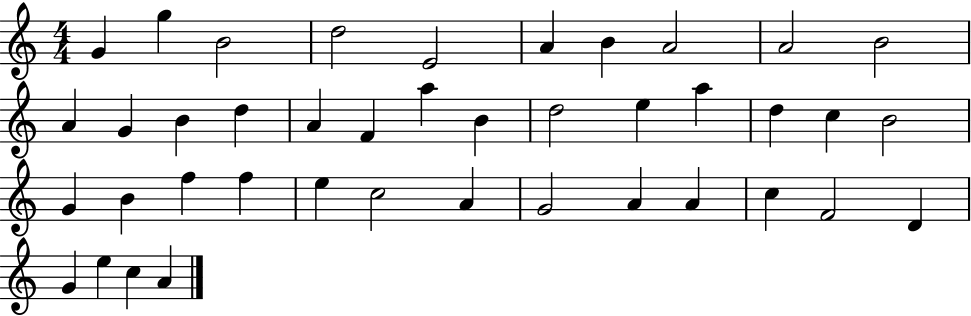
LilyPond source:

{
  \clef treble
  \numericTimeSignature
  \time 4/4
  \key c \major
  g'4 g''4 b'2 | d''2 e'2 | a'4 b'4 a'2 | a'2 b'2 | \break a'4 g'4 b'4 d''4 | a'4 f'4 a''4 b'4 | d''2 e''4 a''4 | d''4 c''4 b'2 | \break g'4 b'4 f''4 f''4 | e''4 c''2 a'4 | g'2 a'4 a'4 | c''4 f'2 d'4 | \break g'4 e''4 c''4 a'4 | \bar "|."
}